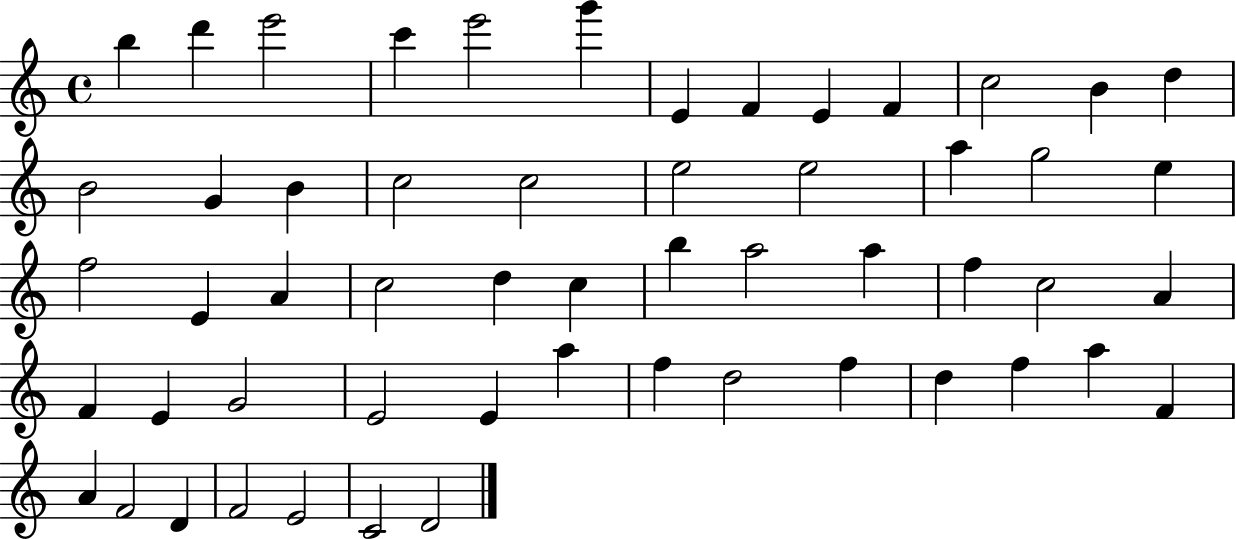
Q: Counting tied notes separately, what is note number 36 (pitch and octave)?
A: F4